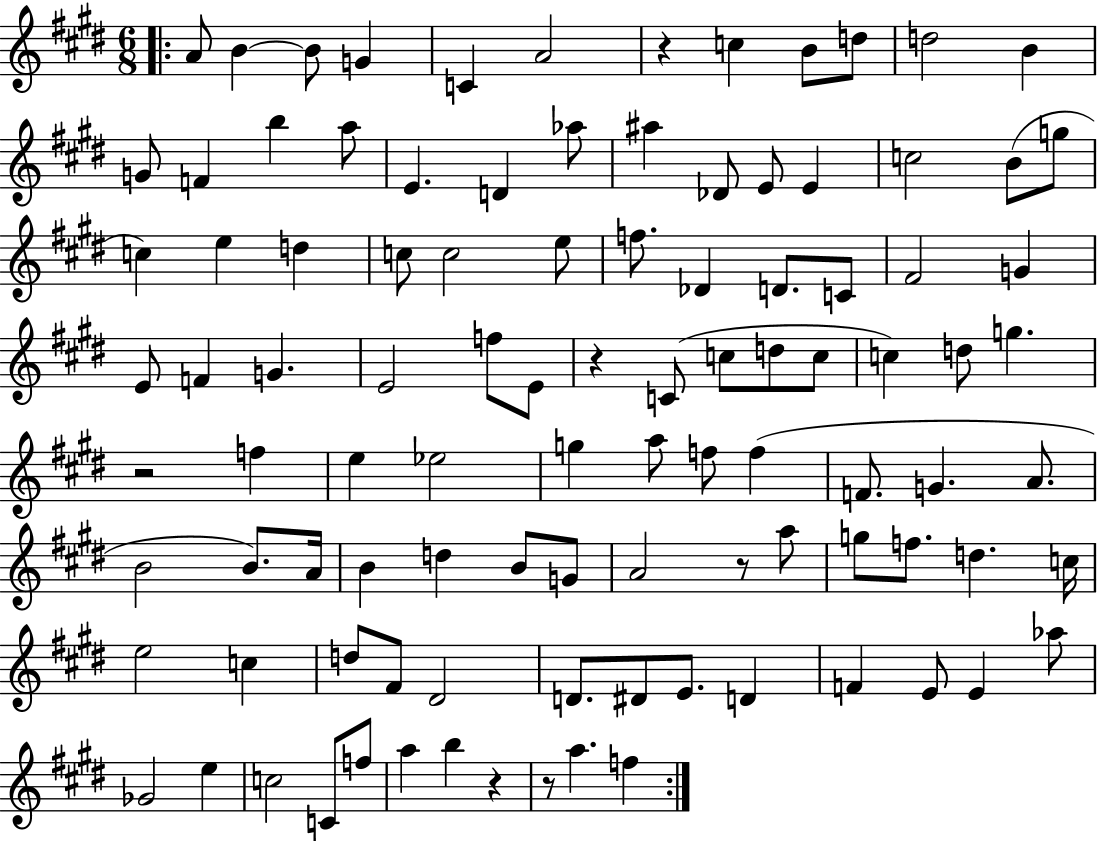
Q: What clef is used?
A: treble